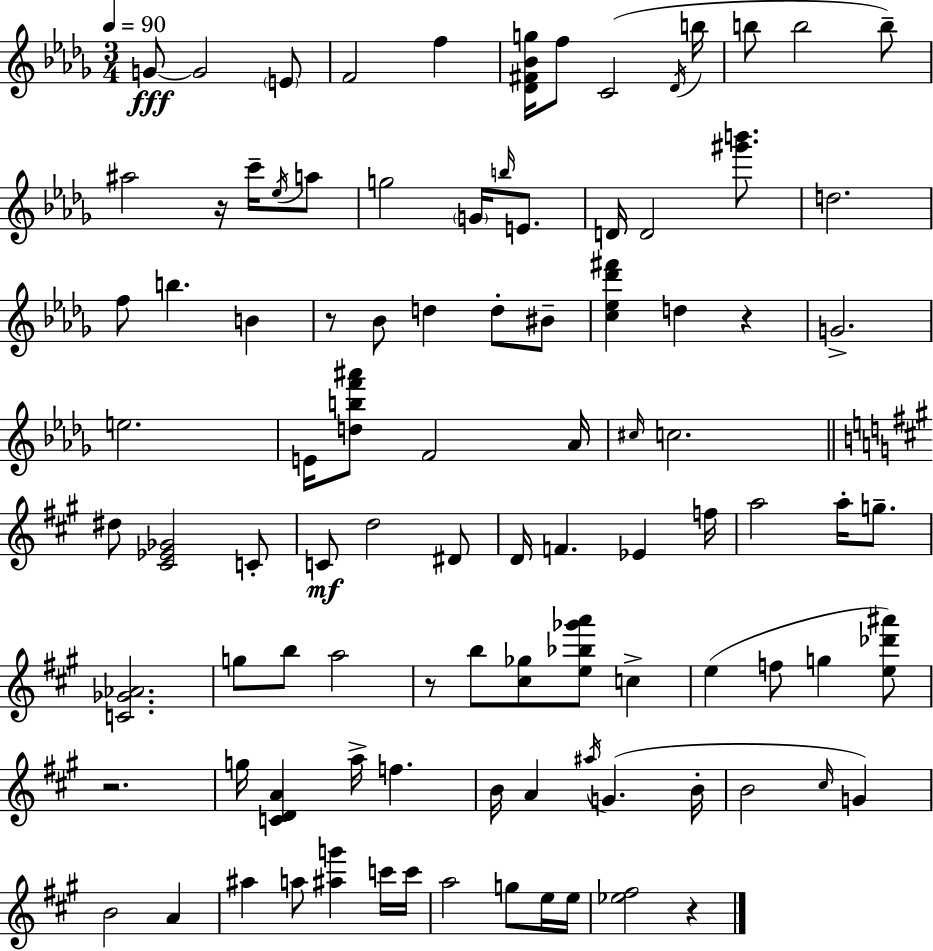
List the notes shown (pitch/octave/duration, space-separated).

G4/e G4/h E4/e F4/h F5/q [Db4,F#4,Bb4,G5]/s F5/e C4/h {Db4/s} B5/s B5/e B5/h B5/e A#5/h R/s C6/s {Eb5/s} A5/e G5/h G4/s {B5/s} E4/e. D4/s D4/h [G#6,B6]/e. D5/h. F5/e B5/q. B4/q R/e Bb4/e D5/q D5/e B#4/e [C5,Eb5,Db6,F#6]/q D5/q R/q G4/h. E5/h. E4/s [D5,B5,F6,A#6]/e F4/h Ab4/s {C#5/s} C5/h. D#5/e [C#4,Eb4,Gb4]/h C4/e C4/e D5/h D#4/e D4/s F4/q. Eb4/q F5/s A5/h A5/s G5/e. [C4,Gb4,Ab4]/h. G5/e B5/e A5/h R/e B5/e [C#5,Gb5]/e [E5,Bb5,Gb6,A6]/e C5/q E5/q F5/e G5/q [E5,Db6,A#6]/e R/h. G5/s [C4,D4,A4]/q A5/s F5/q. B4/s A4/q {A#5/s} G4/q. B4/s B4/h {C#5/s} G4/q B4/h A4/q A#5/q A5/e [A#5,G6]/q C6/s C6/s A5/h G5/e E5/s E5/s [Eb5,F#5]/h R/q